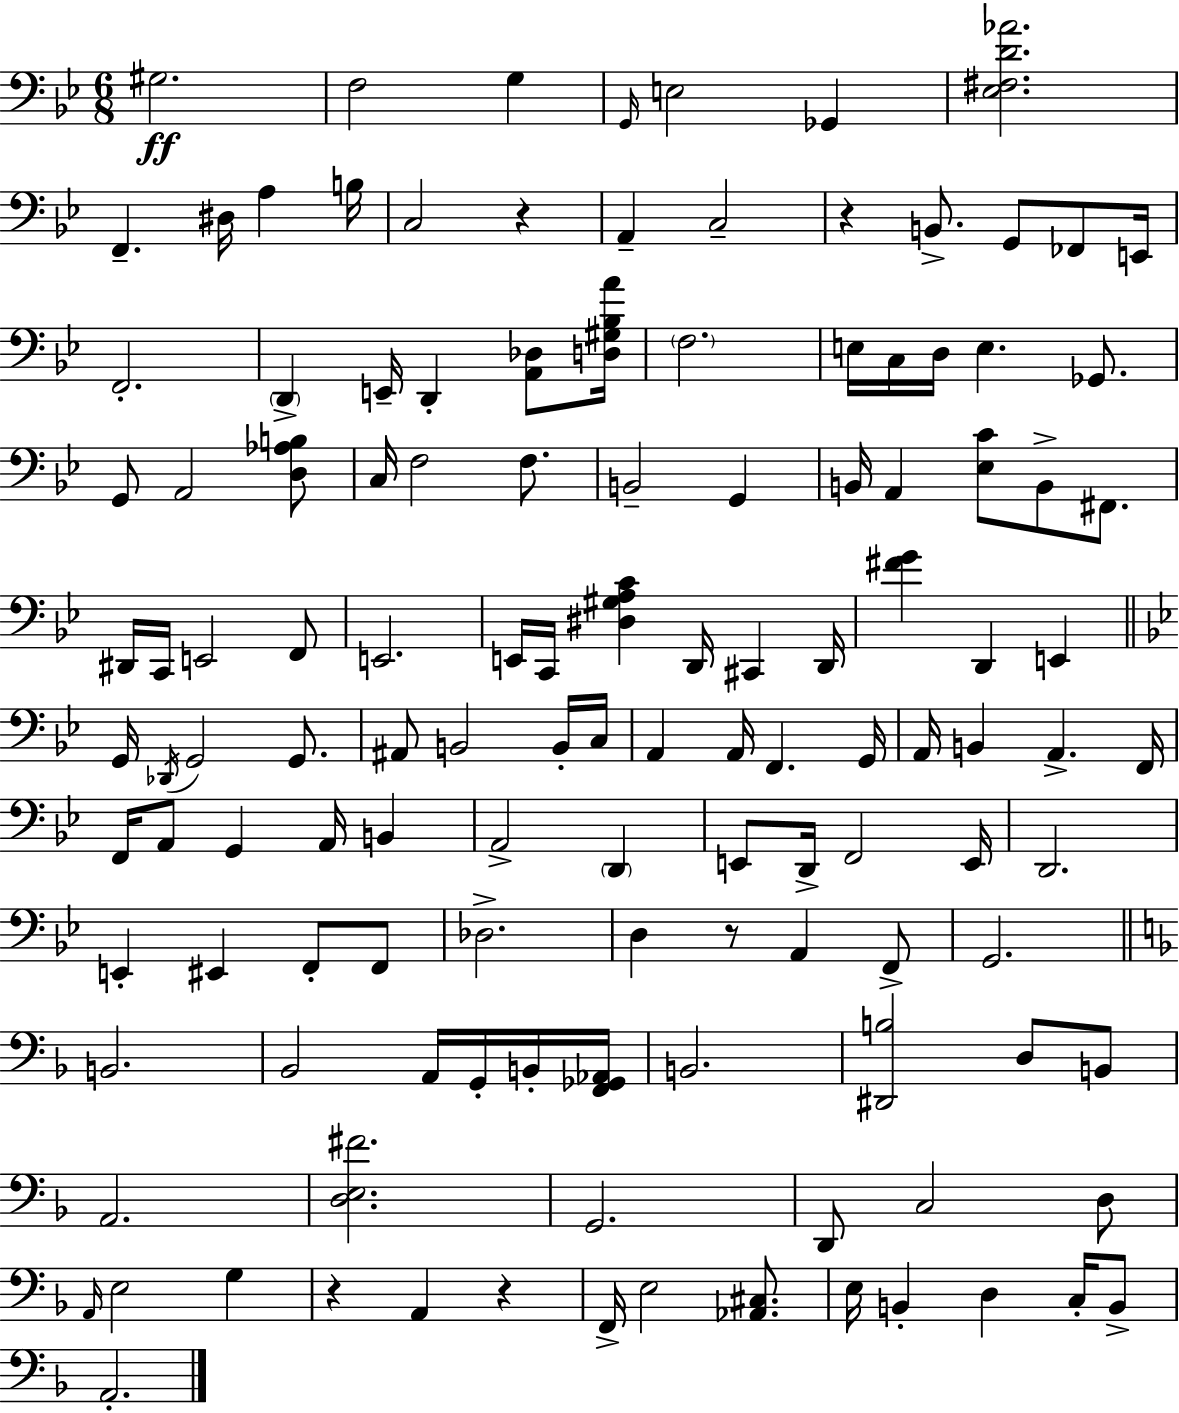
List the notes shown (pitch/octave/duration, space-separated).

G#3/h. F3/h G3/q {G2/s} E3/h Gb2/q [Eb3,F#3,D4,Ab4]/h. F2/q. D#3/s A3/q B3/s C3/h R/q A2/q C3/h R/q B2/e. G2/e Fb2/e E2/s F2/h. D2/q E2/s D2/q [A2,Db3]/e [D3,G#3,Bb3,A4]/s F3/h. E3/s C3/s D3/s E3/q. Gb2/e. G2/e A2/h [D3,Ab3,B3]/e C3/s F3/h F3/e. B2/h G2/q B2/s A2/q [Eb3,C4]/e B2/e F#2/e. D#2/s C2/s E2/h F2/e E2/h. E2/s C2/s [D#3,G#3,A3,C4]/q D2/s C#2/q D2/s [F#4,G4]/q D2/q E2/q G2/s {Db2/s} G2/h G2/e. A#2/e B2/h B2/s C3/s A2/q A2/s F2/q. G2/s A2/s B2/q A2/q. F2/s F2/s A2/e G2/q A2/s B2/q A2/h D2/q E2/e D2/s F2/h E2/s D2/h. E2/q E#2/q F2/e F2/e Db3/h. D3/q R/e A2/q F2/e G2/h. B2/h. Bb2/h A2/s G2/s B2/s [F2,Gb2,Ab2]/s B2/h. [D#2,B3]/h D3/e B2/e A2/h. [D3,E3,F#4]/h. G2/h. D2/e C3/h D3/e {A2/s} E3/h G3/q R/q A2/q R/q F2/s E3/h [Ab2,C#3]/e. E3/s B2/q D3/q C3/s B2/e A2/h.